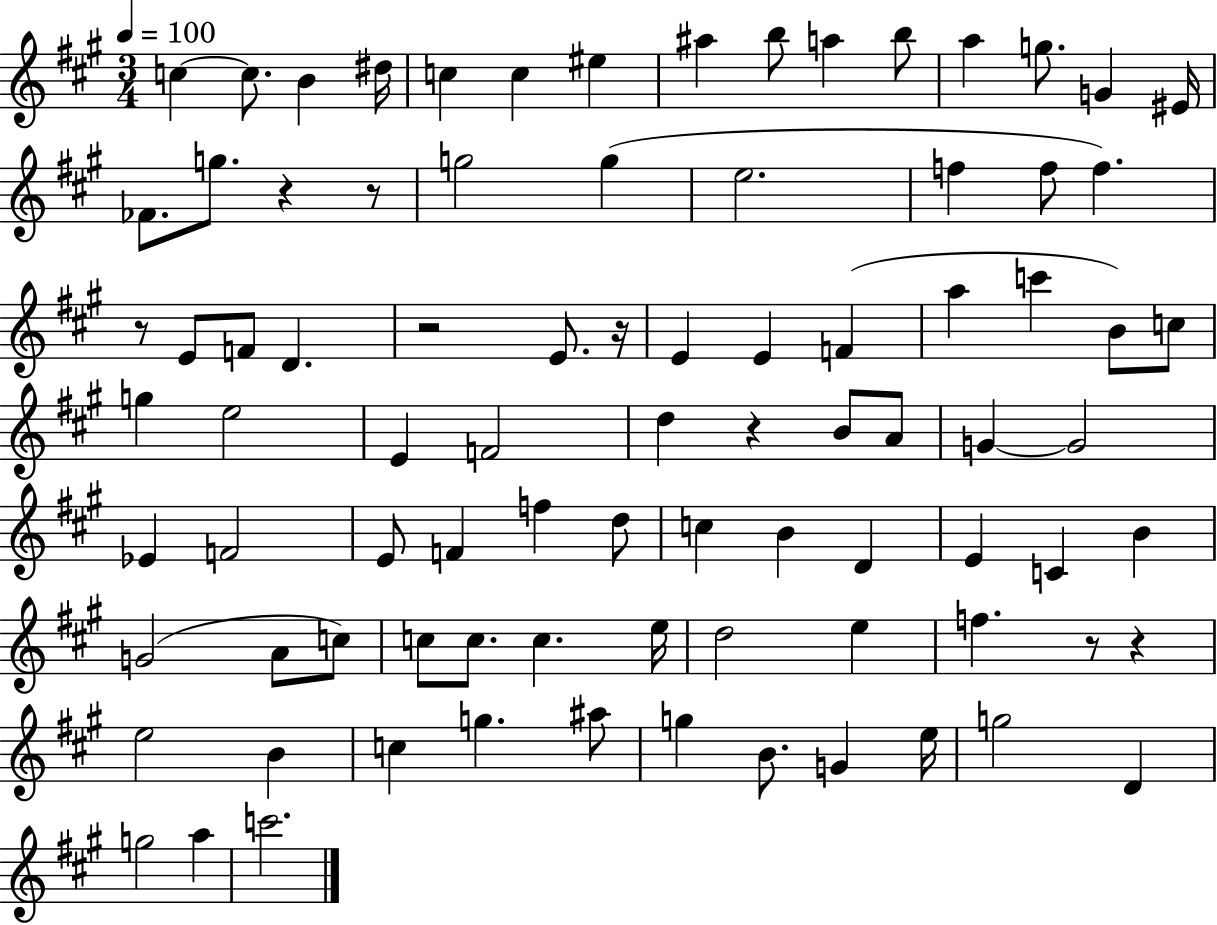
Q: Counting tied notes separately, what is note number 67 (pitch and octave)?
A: B4